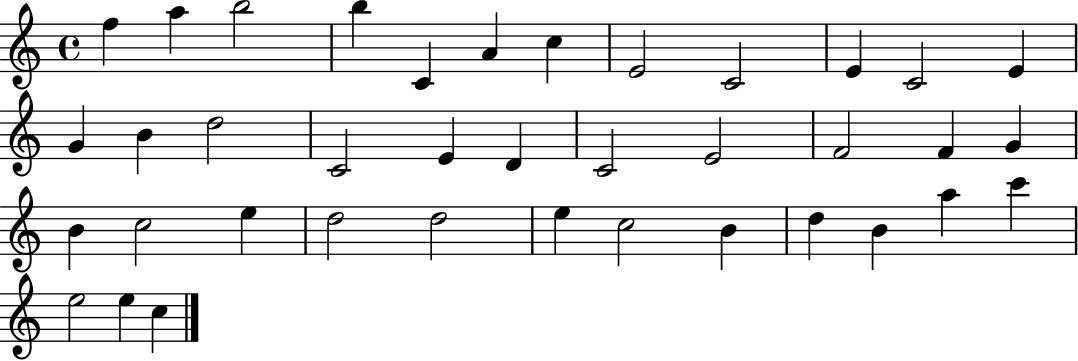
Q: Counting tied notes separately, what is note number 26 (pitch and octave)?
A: E5